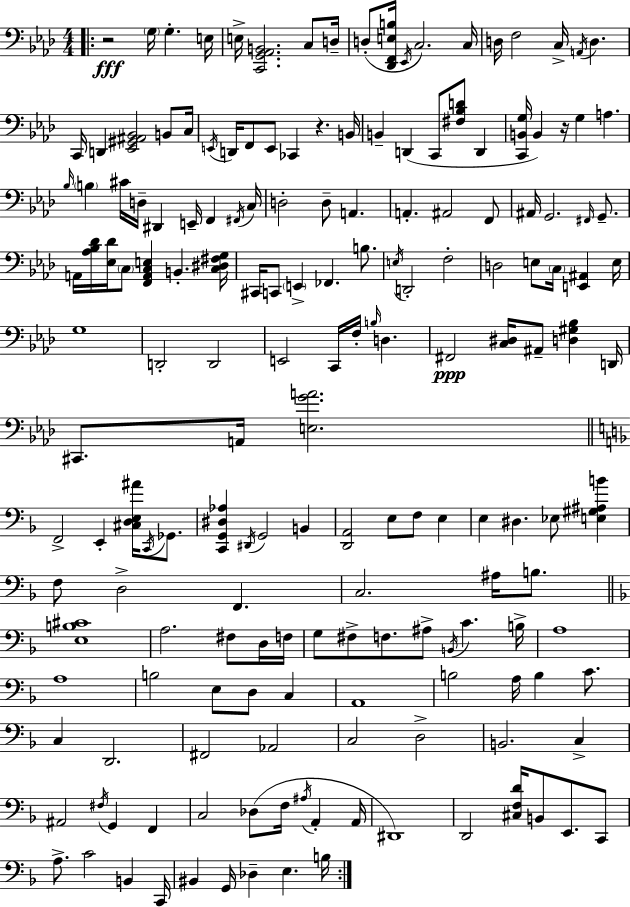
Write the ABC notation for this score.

X:1
T:
M:4/4
L:1/8
K:Fm clef=bass
|: !fff!z4 G,/2 .G,3 =E,/2 | !accent!=E,/2 [C,,G,,A,,=B,,]6 C, !tenuto!=D,/2 | (.=D, [_D,,F,,=E,=B,]/2 {/_E,,/2} C,6) C,/2 | =D,/2 F,4 !accent!C,/2 {/=A,,/2} =D,3 |
C,,/2 =D,,2 [E,,^G,,^A,,B,,]4 =B,, C,/2 | {/=E,,/2} =D,,/2 F,, =E,, _C,,2 z3 =B,,/2 | !tenuto!=B,,2 (=D,,2 C,, [^F,_B,=D] =D,,2 | [C,,=B,,G,]/2 =B,,2) z/2 G,2 =A,3 |
{B,/2} =B,2 ^C/2 !tenuto!=D,/2 ^D,,2 !tenuto!=E,,/2 F,,2 {/^F,,/2} =C,/2 | .=D,4 !tenuto!=D, =A,,3 | .=A,,3 ^A,,4 F,, | ^A,,/2 G,,6 {^F,,/2} !tenuto!G,,3/2 |
=A,,/2 [_A,B,D]/2 [E,D]/2 C, [F,,=A,,C,=E,]2 .=B,,3 [C,^D,^F,G,]/2 | ^C,,/2 =C,, !accent!=E,,2 _F,,3 =B,3/2 | {/=E,/2} .=D,,4 .F,4 | =D,4 =E, C,/2 [=E,,^A,,]2 =E,/2 |
G,8 | .=D,,4 =D,,4 | =E,,4 C,,/2 .F,/2 {=B,/2} =D,3 | !ppp!^F,,4 [C,^D,]/2 !tenuto!^A,, [=D,^G,B,]2 =D,,/2 |
^C,,3/2 =A,,/2 [=E,G=A]6 ||
K:F clef=bass
!accent!F,,4 .E,,2 [^C,D,E,^A]/2 {/=C,,/2} _G,,3/2 | [C,,G,,^D,_A,]2 {/^D,,/2} G,,4 =B,,2 | [D,,A,,]4 E, F, E,2 | E,2 ^D,3 _E, [=E,^G,^A,=B]2 |
F, !accent!D,4 F,,3 | C,6 ^A,/2 =B,3/2 ||
K:F clef=bass
[E,=B,^C]8 | A,6 ^F, D,/2 =F,/2 | G, !accent!^F, =F,3/2 !accent!^A, {/=B,,/2} C3 !accent!=B,/2 | A,8 |
A,8 | =B,4 E, D, C,2 | A,,8 | =B,4 A,/2 =B,2 C3/2 |
C,2 D,,6 | ^F,,4 _A,,4 | C,4 !accent!D,4 | =B,,6 !accent!C,2 |
^A,,4 {/^F,/2} G,,2 =F,,2 | C,4 (_D, F,/2 {/^A,/2} .=A,,2 =A,,/2 | ^D,,8) | D,,4 [^C,F,D]/2 =B,, E,,3/2 =C,, |
!accent!A,3/2 C4 =B,,2 C,,/2 | ^B,,2 G,,/2 !tenuto!_D,2 E,3 =B,/2 :|